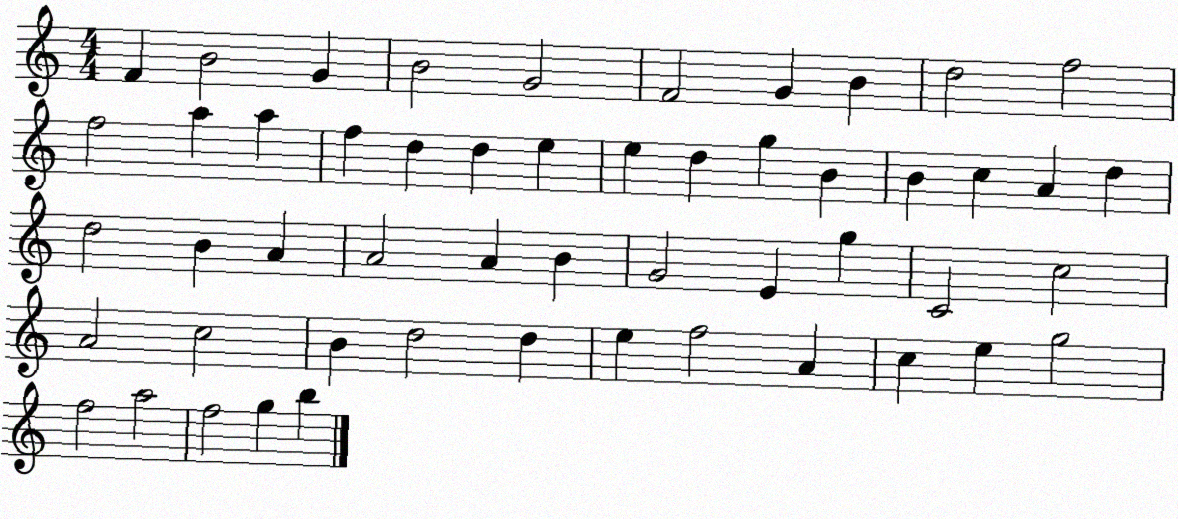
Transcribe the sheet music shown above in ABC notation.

X:1
T:
M:4/4
L:1/8
K:C
F2 B4 G2 | B4 G4 | F4 G2 B2 | d4 f4 |
f4 a2 a2 | f2 d2 d2 e2 | e2 d2 g2 B2 | B2 c2 A2 d2 |
d4 B2 A2 | A4 A2 B2 | G4 E2 g2 | C4 c4 |
A4 c4 | B2 d4 d2 | e2 f4 A2 | c2 e2 g4 |
f4 a4 | f4 g2 b2 |]